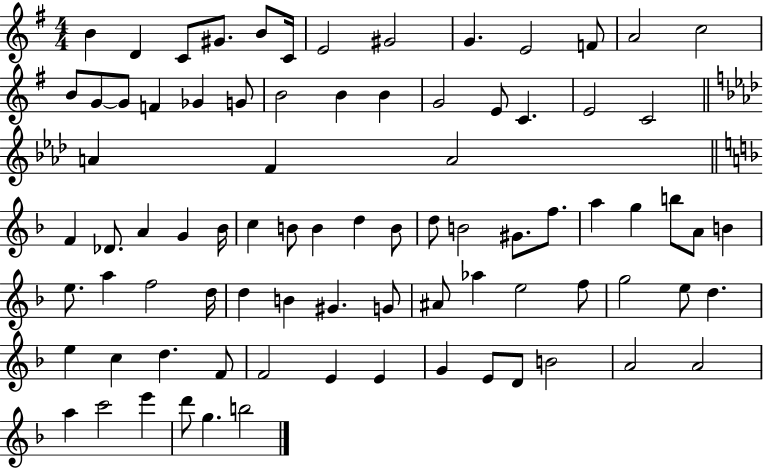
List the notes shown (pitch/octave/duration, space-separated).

B4/q D4/q C4/e G#4/e. B4/e C4/s E4/h G#4/h G4/q. E4/h F4/e A4/h C5/h B4/e G4/e G4/e F4/q Gb4/q G4/e B4/h B4/q B4/q G4/h E4/e C4/q. E4/h C4/h A4/q F4/q A4/h F4/q Db4/e. A4/q G4/q Bb4/s C5/q B4/e B4/q D5/q B4/e D5/e B4/h G#4/e. F5/e. A5/q G5/q B5/e A4/e B4/q E5/e. A5/q F5/h D5/s D5/q B4/q G#4/q. G4/e A#4/e Ab5/q E5/h F5/e G5/h E5/e D5/q. E5/q C5/q D5/q. F4/e F4/h E4/q E4/q G4/q E4/e D4/e B4/h A4/h A4/h A5/q C6/h E6/q D6/e G5/q. B5/h